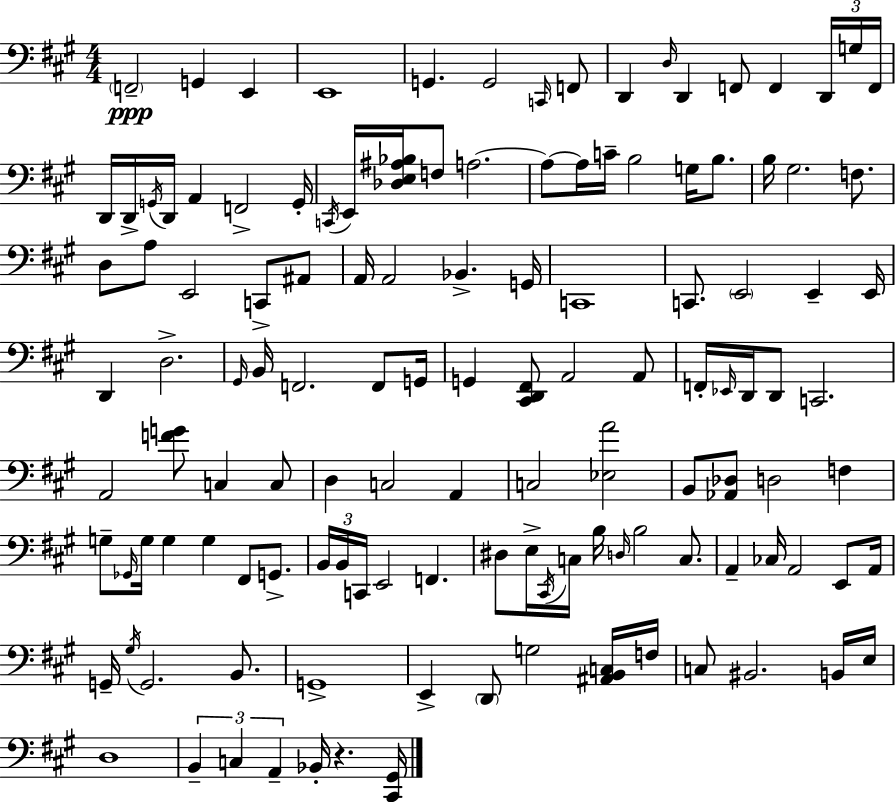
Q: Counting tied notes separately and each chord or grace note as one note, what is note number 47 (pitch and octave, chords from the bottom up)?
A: C2